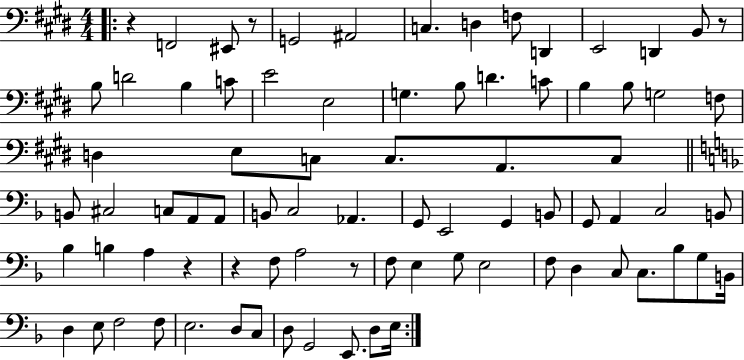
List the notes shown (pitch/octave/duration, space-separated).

R/q F2/h E#2/e R/e G2/h A#2/h C3/q. D3/q F3/e D2/q E2/h D2/q B2/e R/e B3/e D4/h B3/q C4/e E4/h E3/h G3/q. B3/e D4/q. C4/e B3/q B3/e G3/h F3/e D3/q E3/e C3/e C3/e. A2/e. C3/e B2/e C#3/h C3/e A2/e A2/e B2/e C3/h Ab2/q. G2/e E2/h G2/q B2/e G2/e A2/q C3/h B2/e Bb3/q B3/q A3/q R/q R/q F3/e A3/h R/e F3/e E3/q G3/e E3/h F3/e D3/q C3/e C3/e. Bb3/e G3/e B2/s D3/q E3/e F3/h F3/e E3/h. D3/e C3/e D3/e G2/h E2/e. D3/e E3/s